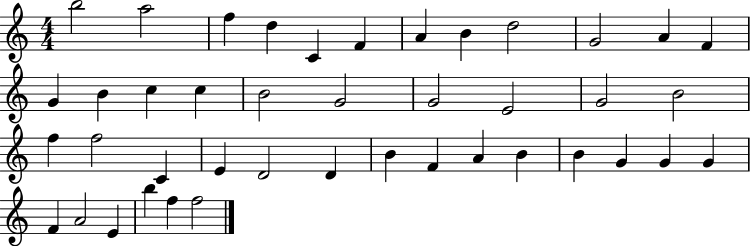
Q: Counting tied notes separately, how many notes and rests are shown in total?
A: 42